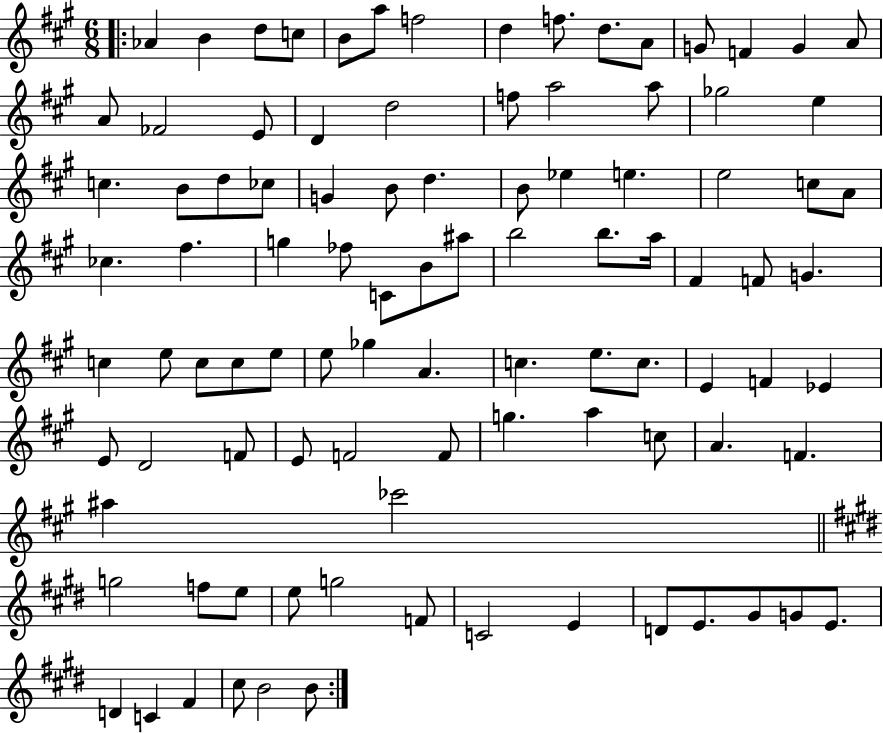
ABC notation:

X:1
T:
M:6/8
L:1/8
K:A
|: _A2 B2 d =c | B a =f4 | d2 =f3/2 d3/2 A | =G =F2 =G2 A |
A _F4 E | D2 d4 | =f a4 a | _g4 e2 |
=c3 B d _c | =G2 B d3 | B _e2 =e3 | e4 =c A |
_c3 f3 | =g2 _f =C B ^a | b4 b3/2 a/2 | F2 =F =G3 |
=c2 e =c =c e | e _g2 A3 | =c3 e3/2 =c3/2 | E2 =F2 _E2 |
E D4 =F | E =F4 =F | =g3 a2 =c | A3 =F3 |
^a2 _c'4 ||
K:E
=g4 =f e | e =g4 =F | =C4 E2 | =D E3/2 G =G E3/2 |
=D2 =C2 F2 | c B4 B :|